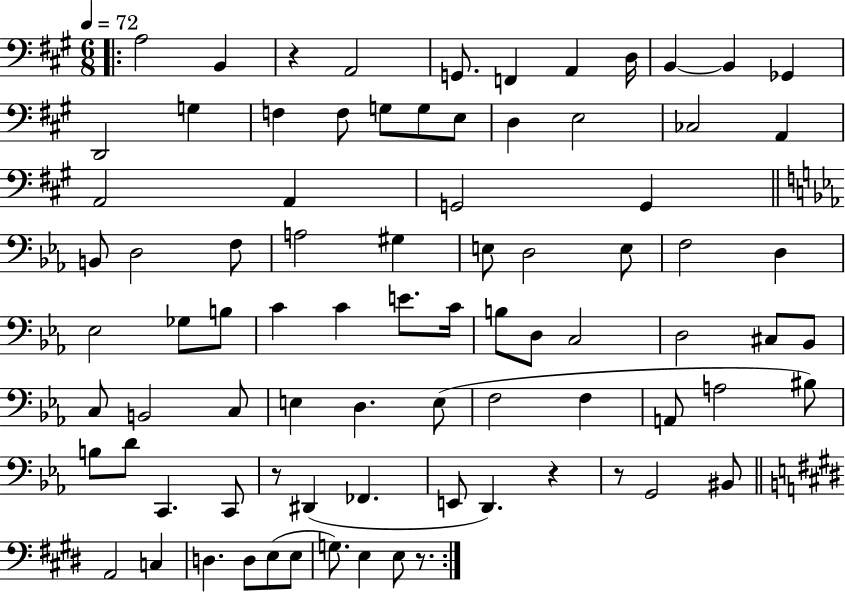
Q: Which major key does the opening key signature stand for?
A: A major